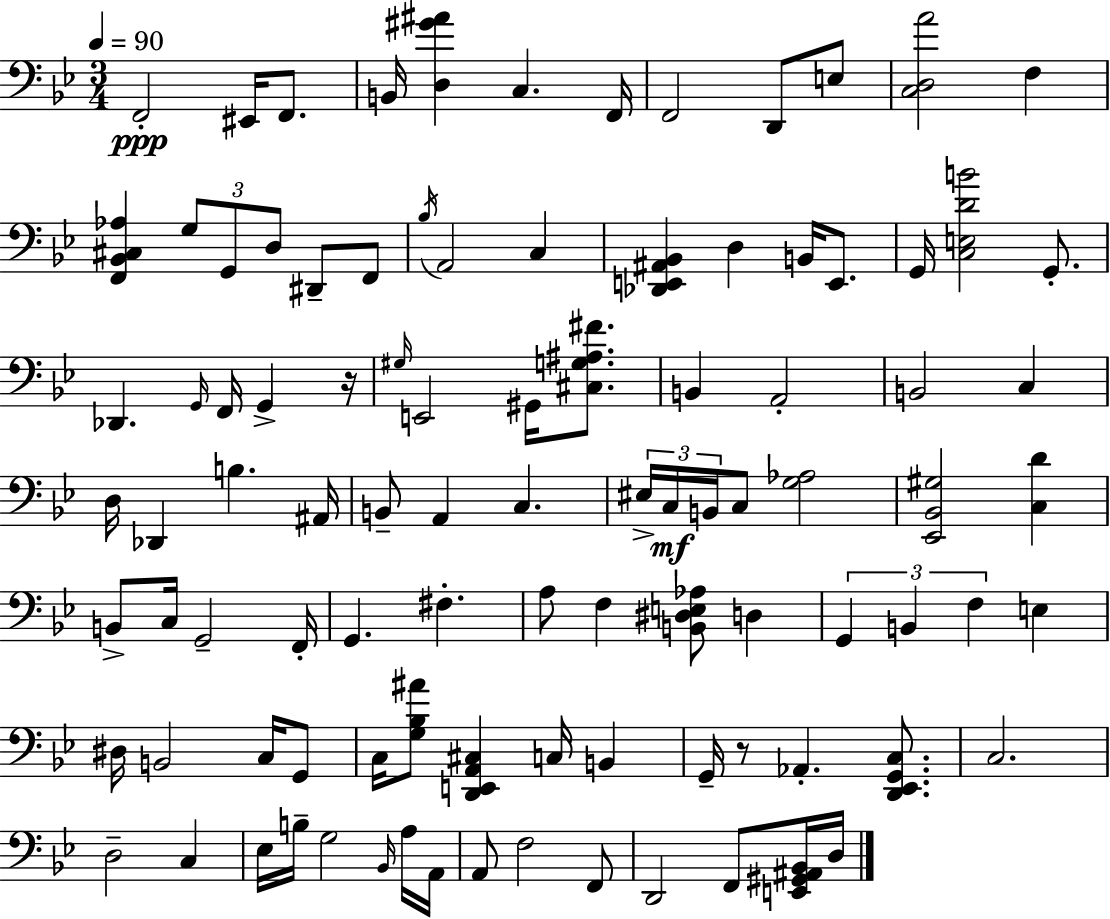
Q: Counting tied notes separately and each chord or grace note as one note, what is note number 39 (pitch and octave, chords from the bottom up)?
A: B2